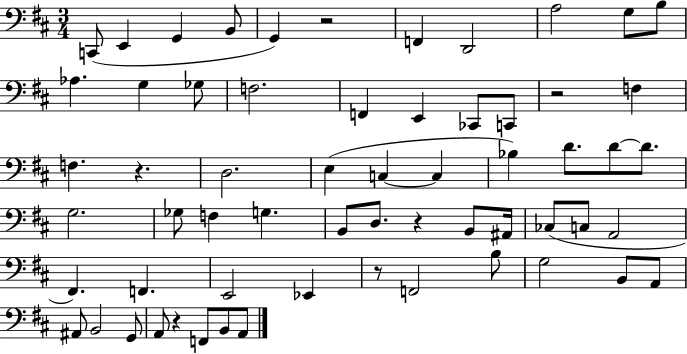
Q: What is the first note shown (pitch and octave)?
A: C2